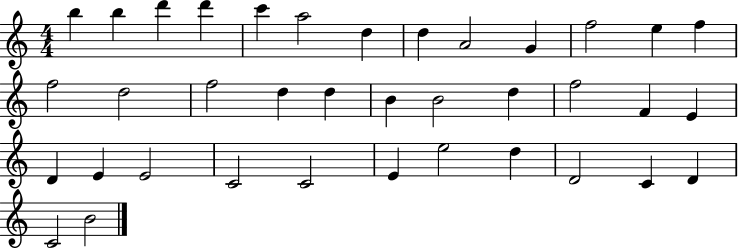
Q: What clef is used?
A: treble